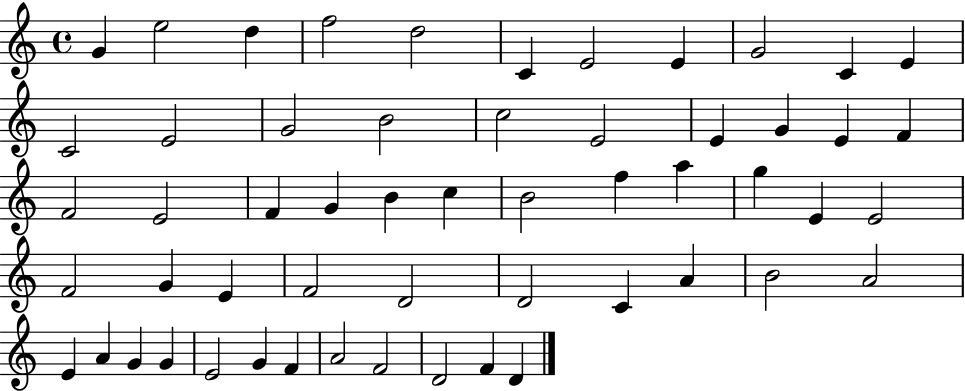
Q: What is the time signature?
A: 4/4